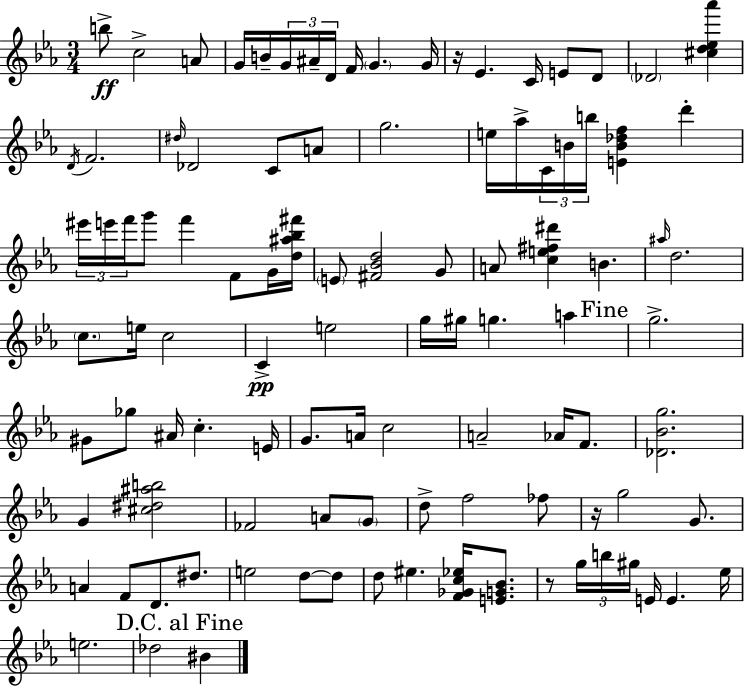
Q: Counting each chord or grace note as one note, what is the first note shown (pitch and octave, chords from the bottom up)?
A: B5